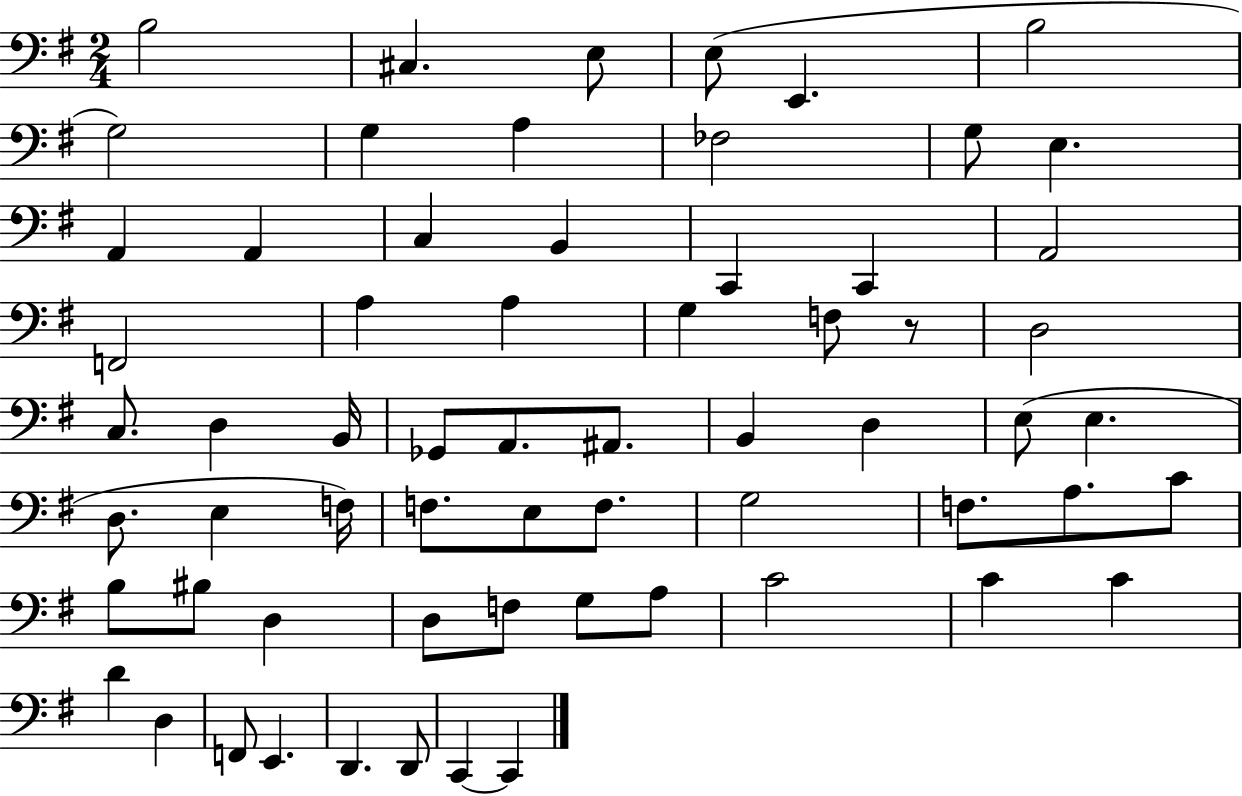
{
  \clef bass
  \numericTimeSignature
  \time 2/4
  \key g \major
  b2 | cis4. e8 | e8( e,4. | b2 | \break g2) | g4 a4 | fes2 | g8 e4. | \break a,4 a,4 | c4 b,4 | c,4 c,4 | a,2 | \break f,2 | a4 a4 | g4 f8 r8 | d2 | \break c8. d4 b,16 | ges,8 a,8. ais,8. | b,4 d4 | e8( e4. | \break d8. e4 f16) | f8. e8 f8. | g2 | f8. a8. c'8 | \break b8 bis8 d4 | d8 f8 g8 a8 | c'2 | c'4 c'4 | \break d'4 d4 | f,8 e,4. | d,4. d,8 | c,4~ c,4 | \break \bar "|."
}